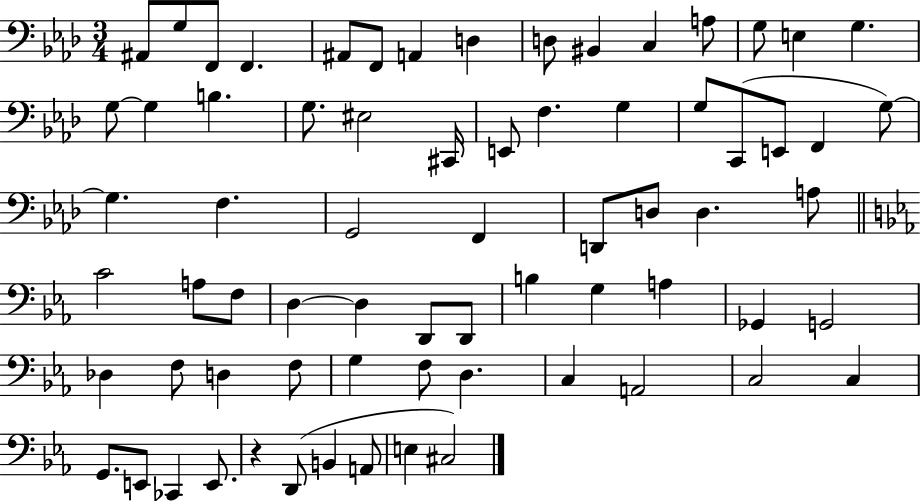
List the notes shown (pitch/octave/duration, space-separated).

A#2/e G3/e F2/e F2/q. A#2/e F2/e A2/q D3/q D3/e B#2/q C3/q A3/e G3/e E3/q G3/q. G3/e G3/q B3/q. G3/e. E#3/h C#2/s E2/e F3/q. G3/q G3/e C2/e E2/e F2/q G3/e G3/q. F3/q. G2/h F2/q D2/e D3/e D3/q. A3/e C4/h A3/e F3/e D3/q D3/q D2/e D2/e B3/q G3/q A3/q Gb2/q G2/h Db3/q F3/e D3/q F3/e G3/q F3/e D3/q. C3/q A2/h C3/h C3/q G2/e. E2/e Cb2/q E2/e. R/q D2/e B2/q A2/e E3/q C#3/h